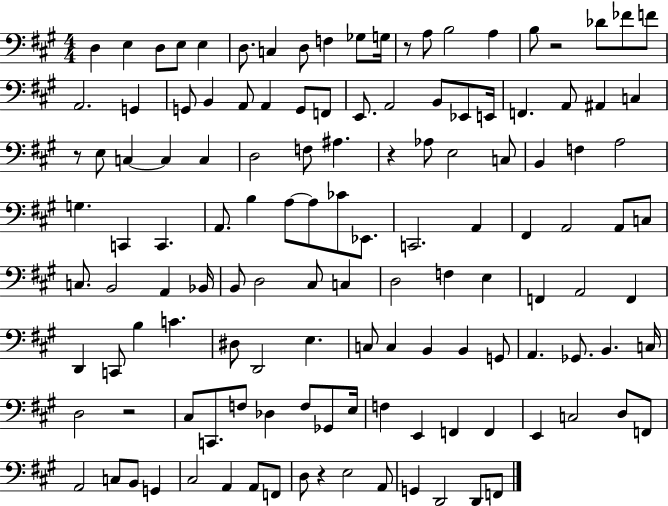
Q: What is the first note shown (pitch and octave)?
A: D3